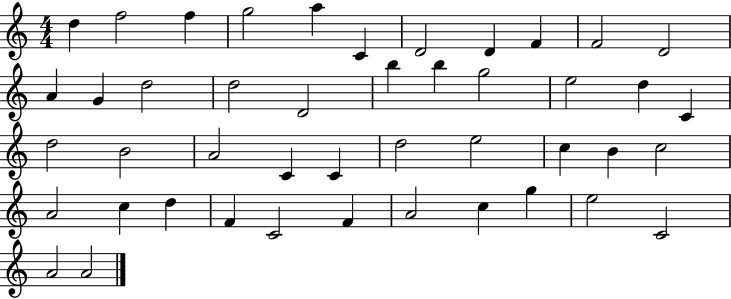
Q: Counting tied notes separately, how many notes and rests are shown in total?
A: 45